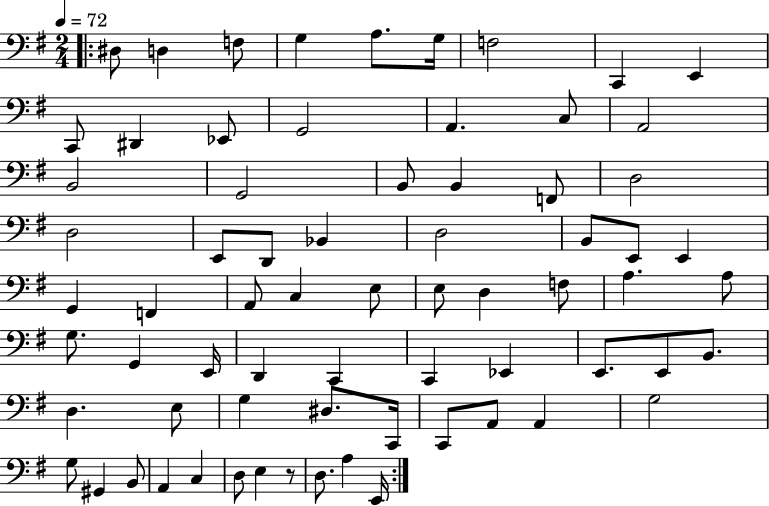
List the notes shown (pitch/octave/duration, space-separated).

D#3/e D3/q F3/e G3/q A3/e. G3/s F3/h C2/q E2/q C2/e D#2/q Eb2/e G2/h A2/q. C3/e A2/h B2/h G2/h B2/e B2/q F2/e D3/h D3/h E2/e D2/e Bb2/q D3/h B2/e E2/e E2/q G2/q F2/q A2/e C3/q E3/e E3/e D3/q F3/e A3/q. A3/e G3/e. G2/q E2/s D2/q C2/q C2/q Eb2/q E2/e. E2/e B2/e. D3/q. E3/e G3/q D#3/e. C2/s C2/e A2/e A2/q G3/h G3/e G#2/q B2/e A2/q C3/q D3/e E3/q R/e D3/e. A3/q E2/s